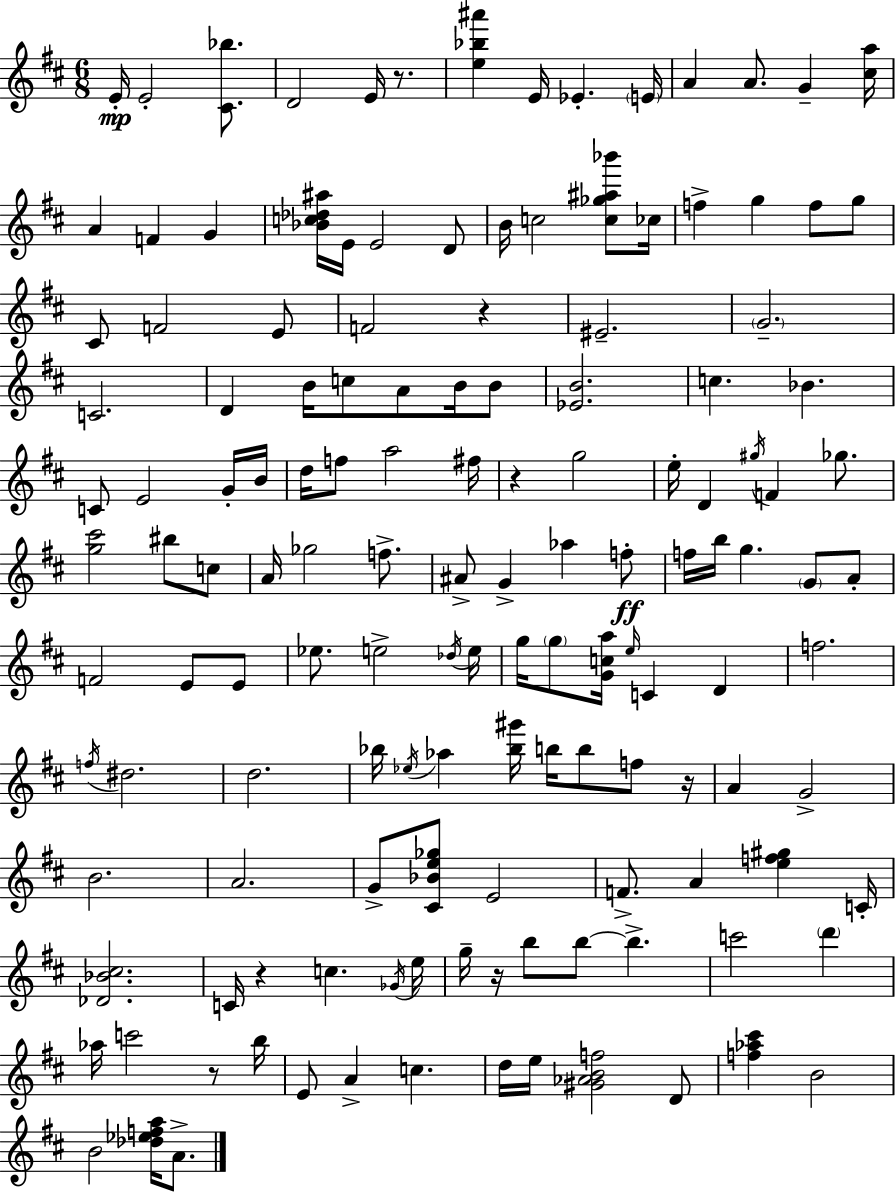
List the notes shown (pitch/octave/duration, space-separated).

E4/s E4/h [C#4,Bb5]/e. D4/h E4/s R/e. [E5,Bb5,A#6]/q E4/s Eb4/q. E4/s A4/q A4/e. G4/q [C#5,A5]/s A4/q F4/q G4/q [Bb4,C5,Db5,A#5]/s E4/s E4/h D4/e B4/s C5/h [C5,Gb5,A#5,Bb6]/e Cb5/s F5/q G5/q F5/e G5/e C#4/e F4/h E4/e F4/h R/q E#4/h. G4/h. C4/h. D4/q B4/s C5/e A4/e B4/s B4/e [Eb4,B4]/h. C5/q. Bb4/q. C4/e E4/h G4/s B4/s D5/s F5/e A5/h F#5/s R/q G5/h E5/s D4/q {G#5/s} F4/q Gb5/e. [G5,C#6]/h B#5/e C5/e A4/s Gb5/h F5/e. A#4/e G4/q Ab5/q F5/e F5/s B5/s G5/q. G4/e A4/e F4/h E4/e E4/e Eb5/e. E5/h {Db5/s} E5/s G5/s G5/e [G4,C5,A5]/s {E5/s} C4/q D4/q F5/h. {F5/s} D#5/h. D5/h. Bb5/s {Eb5/s} Ab5/q [Bb5,G#6]/s B5/s B5/e F5/e R/s A4/q G4/h B4/h. A4/h. G4/e [C#4,Bb4,E5,Gb5]/e E4/h F4/e. A4/q [E5,F5,G#5]/q C4/s [Db4,Bb4,C#5]/h. C4/s R/q C5/q. {Gb4/s} E5/s G5/s R/s B5/e B5/e B5/q. C6/h D6/q Ab5/s C6/h R/e B5/s E4/e A4/q C5/q. D5/s E5/s [G#4,Ab4,B4,F5]/h D4/e [F5,Ab5,C#6]/q B4/h B4/h [Db5,Eb5,F5,A5]/s A4/e.